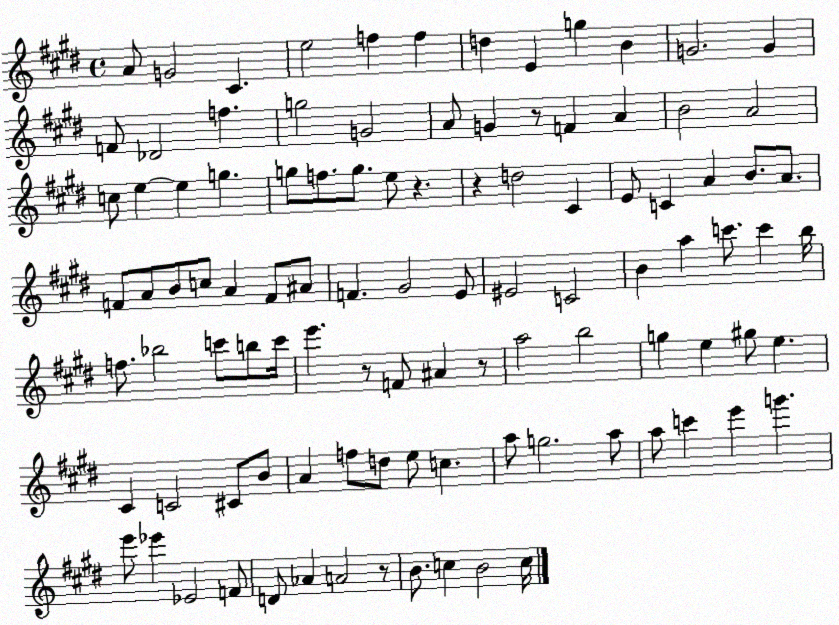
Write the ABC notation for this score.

X:1
T:
M:C
L:1/8
K:E
A =G4 C3 | e4 =f2 =f2 | =d2 E2 =g2 B2 | =G6 =G2 |
=F _D4 =f3 | =g4 =G4 | A =G2 z =F2 A2 | B4 A4 |
=c e2- e2 =g3 | =g =f3/2 =g3/2 e z3 | z2 =d4 C2 | E =C2 A2 B3/2 A3/2 |
=F A B =c A2 =F ^A | =F3 G4 E | ^E4 =C4 | B2 a2 =c'3/2 =c'2 b/2 |
=f3/2 _b4 =c' =b =c'/2 | e'3 z =F ^A2 z | a4 b4 | =g2 e2 ^g e3 |
C2 =C4 ^C B | A2 =f =d e =c3 | a =g6 a | a =c'2 e'2 =g'3 |
e' _e'2 _E4 =F | =D _A2 =A4 z | B3/2 =c2 B4 =c/2 |]